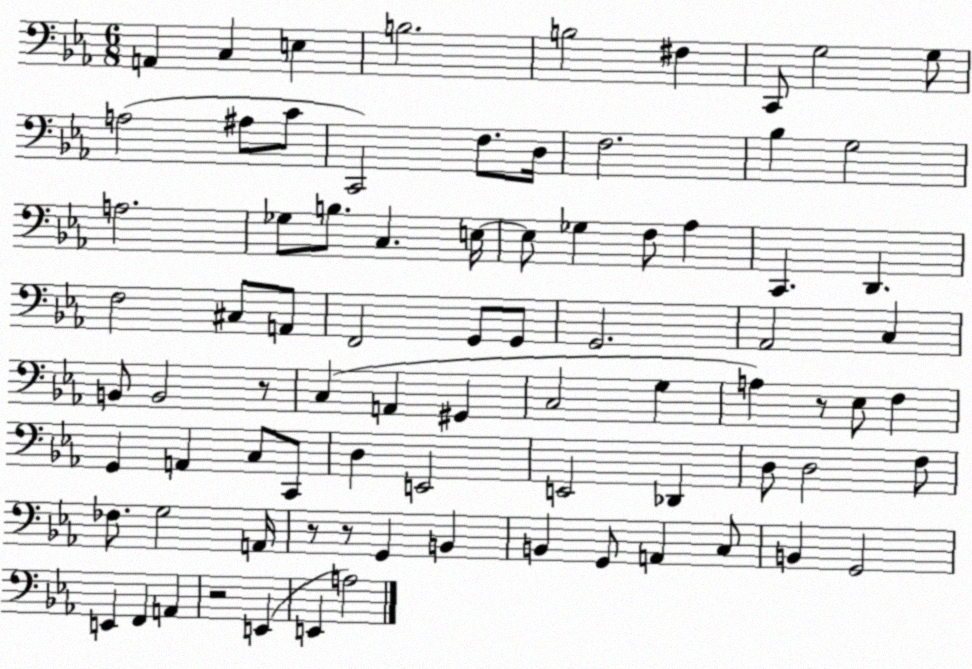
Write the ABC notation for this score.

X:1
T:
M:6/8
L:1/8
K:Eb clef=bass
=A,,2 C,2 =E,2 | =B,6 | =B,4 ^F,2 | C,, G,4 G, |
(=A,4 ^A, C | C,,4) F,3/2 D,/2 | F,6 | B,2 G,4 |
=A,6 | _G, =B,3/2 C,3 =E,/2- | =E, _G,2 F, A,2 | C,,3 D,,3 |
F,4 ^C, =A,, | F,,4 G,, G,, | G,,6 | A,,4 C,2 |
=B,, =B,,4 z | (C,2 =A,,2 ^G,,2 | C,4 G,2 | =A,2) z E, F,2 |
G,,2 =A,,2 C, C,, | D,2 =E,,4 | =E,,4 _D,,2 | D, D,4 F, |
_F,3/2 G,4 =A,,/2 | z z G,,2 =B,,2 | =B,,2 G,, =A,,2 C, | =B,,2 G,,4 |
=E,,2 F,,2 =A,,2 | z4 (=E,,2 | =E,,2 =A,4) |]